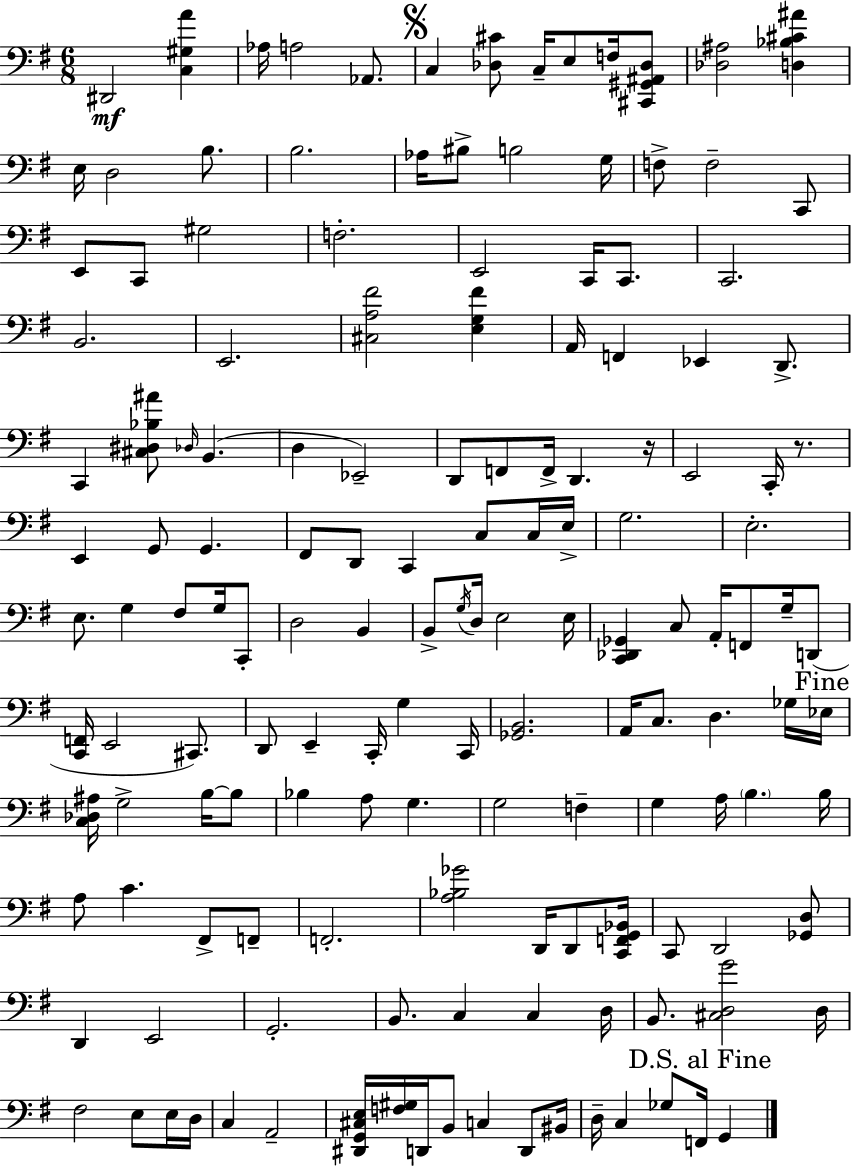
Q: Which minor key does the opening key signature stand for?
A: E minor